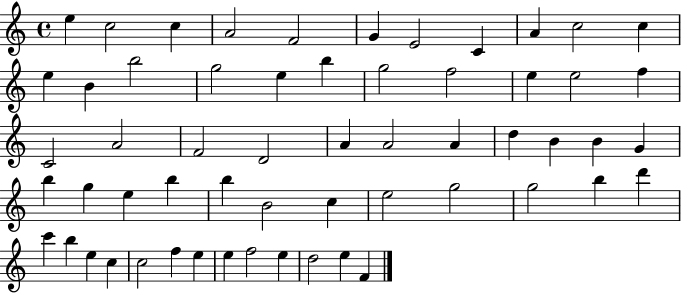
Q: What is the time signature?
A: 4/4